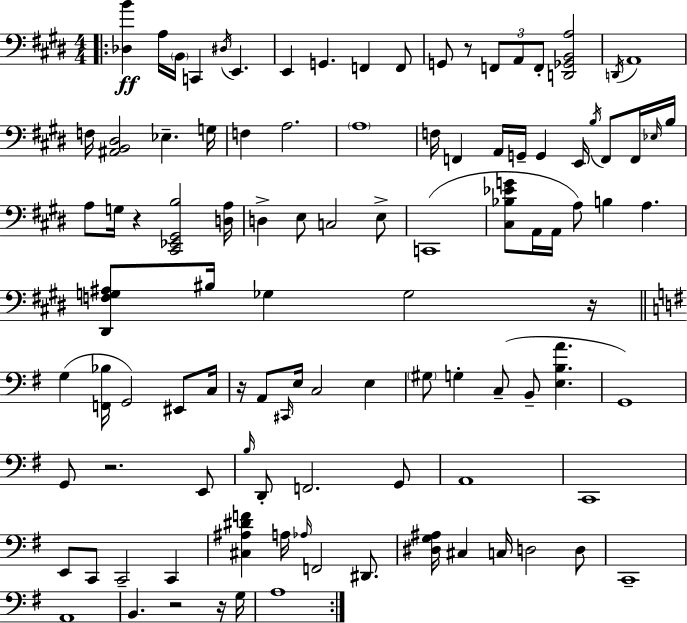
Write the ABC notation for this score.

X:1
T:
M:4/4
L:1/8
K:E clef=bass
|: !ff![_D,B]2 A,/2 B,,/2 =C,,2 {/^D,/2} E,,3 | E,,2 =G,,3 =F,,2 =F,, | =G,, z (3=F,, A,, .=F,, [=D,,_G,,B,,A,]4 | {/=D,,/2} A,,8 |
=F,/2 [^A,,B,,D,]4 !tenuto!_E,3 =G,/2 | =F,2 A,6 | A,8 | =F,/2 =F,,2 A,,/2 !tenuto!=G,,/2 =G,,2 E,,/2 {/B,/2} =F,, =F,,/2 {_E,/2} B,/2 |
A, =G,/2 z2 [C,,_E,,^G,,B,]4 [=D,A,]/2 | !accent!=D,2 E, =C,4 !accent!E, | (=C,,8 | [C,_B,_E=G] A,,/2 A,,/2 A,) =B,2 A,3 |
[D,,=F,=G,^A,] ^B,/2 _G,2 _G,4 z/2 ||
K:G clef=bass
(G,2 [=F,,_B,]/2 G,,4) ^E,, C,/2 | z/2 A,, {^C,,/2} E,/2 =C,4 E,2 | ^G, .=G,2 (!tenuto!C, !tenuto!B,, [E,B,A]3 | G,,8) |
G,, z6 E,, | {B,/2} .D,, =F,,6 G,, | A,,8 | C,,8 |
E,, C,, !tenuto!C,,4 C,,2 | [^C,^A,^D=F]2 =A,/2 {_A,/2} =F,,4 ^D,,3/2 | [^D,G,^A,]/2 ^C,2 =C,/2 =D,4 =D, | !tenuto!C,,8 |
A,,8 | B,,3 z4 z/2 G,/2 | A,8 :|